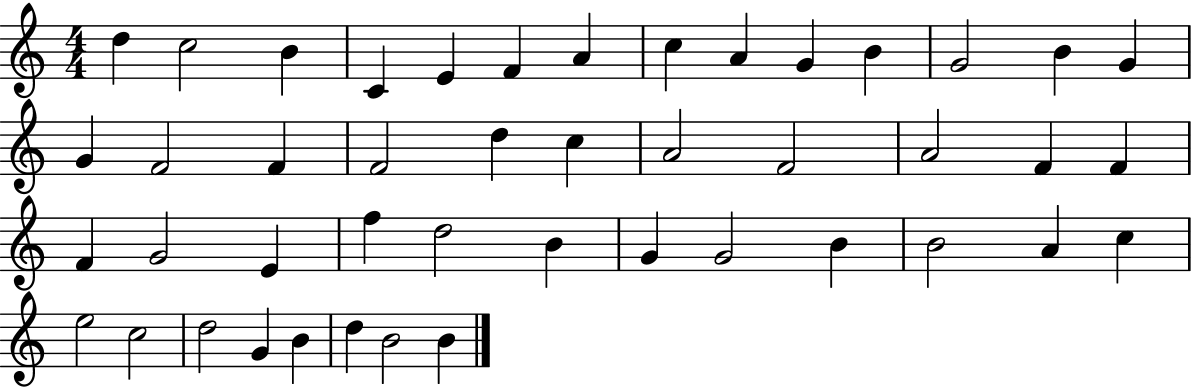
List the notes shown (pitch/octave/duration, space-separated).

D5/q C5/h B4/q C4/q E4/q F4/q A4/q C5/q A4/q G4/q B4/q G4/h B4/q G4/q G4/q F4/h F4/q F4/h D5/q C5/q A4/h F4/h A4/h F4/q F4/q F4/q G4/h E4/q F5/q D5/h B4/q G4/q G4/h B4/q B4/h A4/q C5/q E5/h C5/h D5/h G4/q B4/q D5/q B4/h B4/q